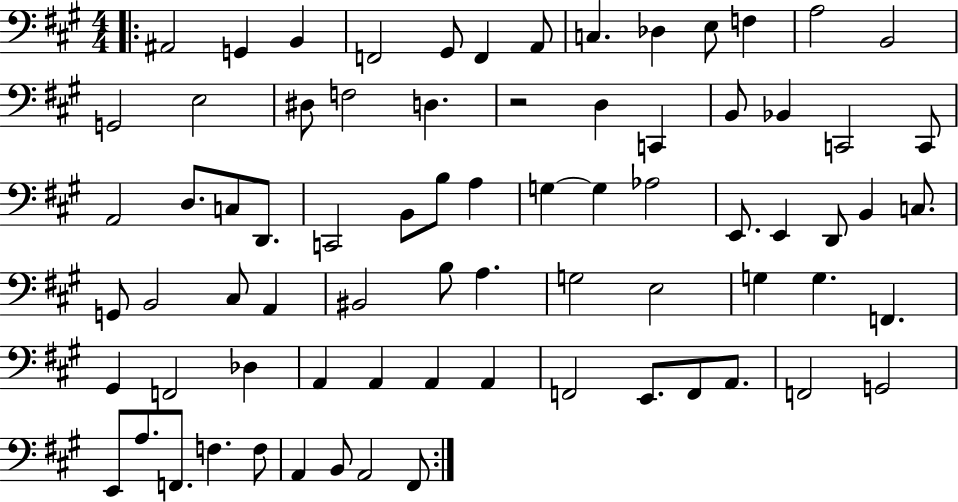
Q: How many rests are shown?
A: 1